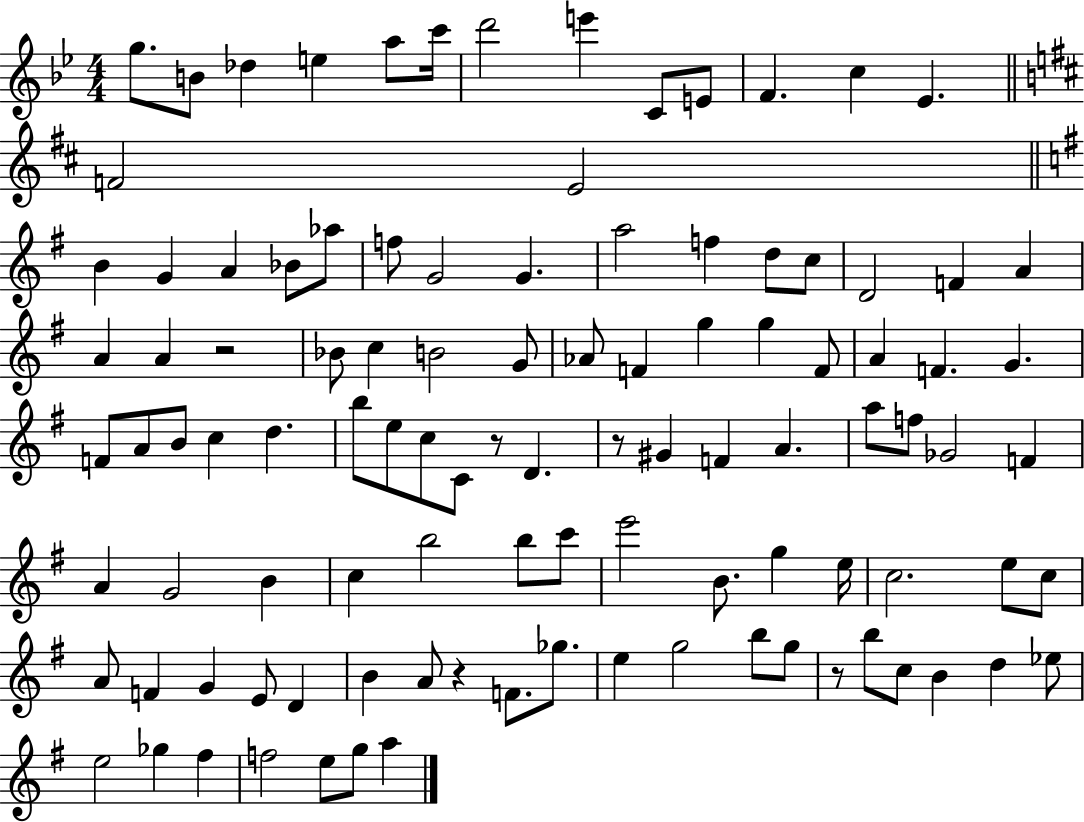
{
  \clef treble
  \numericTimeSignature
  \time 4/4
  \key bes \major
  g''8. b'8 des''4 e''4 a''8 c'''16 | d'''2 e'''4 c'8 e'8 | f'4. c''4 ees'4. | \bar "||" \break \key b \minor f'2 e'2 | \bar "||" \break \key g \major b'4 g'4 a'4 bes'8 aes''8 | f''8 g'2 g'4. | a''2 f''4 d''8 c''8 | d'2 f'4 a'4 | \break a'4 a'4 r2 | bes'8 c''4 b'2 g'8 | aes'8 f'4 g''4 g''4 f'8 | a'4 f'4. g'4. | \break f'8 a'8 b'8 c''4 d''4. | b''8 e''8 c''8 c'8 r8 d'4. | r8 gis'4 f'4 a'4. | a''8 f''8 ges'2 f'4 | \break a'4 g'2 b'4 | c''4 b''2 b''8 c'''8 | e'''2 b'8. g''4 e''16 | c''2. e''8 c''8 | \break a'8 f'4 g'4 e'8 d'4 | b'4 a'8 r4 f'8. ges''8. | e''4 g''2 b''8 g''8 | r8 b''8 c''8 b'4 d''4 ees''8 | \break e''2 ges''4 fis''4 | f''2 e''8 g''8 a''4 | \bar "|."
}